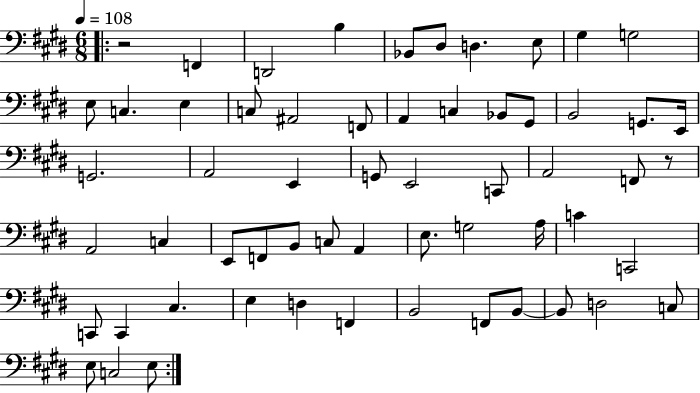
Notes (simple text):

R/h F2/q D2/h B3/q Bb2/e D#3/e D3/q. E3/e G#3/q G3/h E3/e C3/q. E3/q C3/e A#2/h F2/e A2/q C3/q Bb2/e G#2/e B2/h G2/e. E2/s G2/h. A2/h E2/q G2/e E2/h C2/e A2/h F2/e R/e A2/h C3/q E2/e F2/e B2/e C3/e A2/q E3/e. G3/h A3/s C4/q C2/h C2/e C2/q C#3/q. E3/q D3/q F2/q B2/h F2/e B2/e B2/e D3/h C3/e E3/e C3/h E3/e